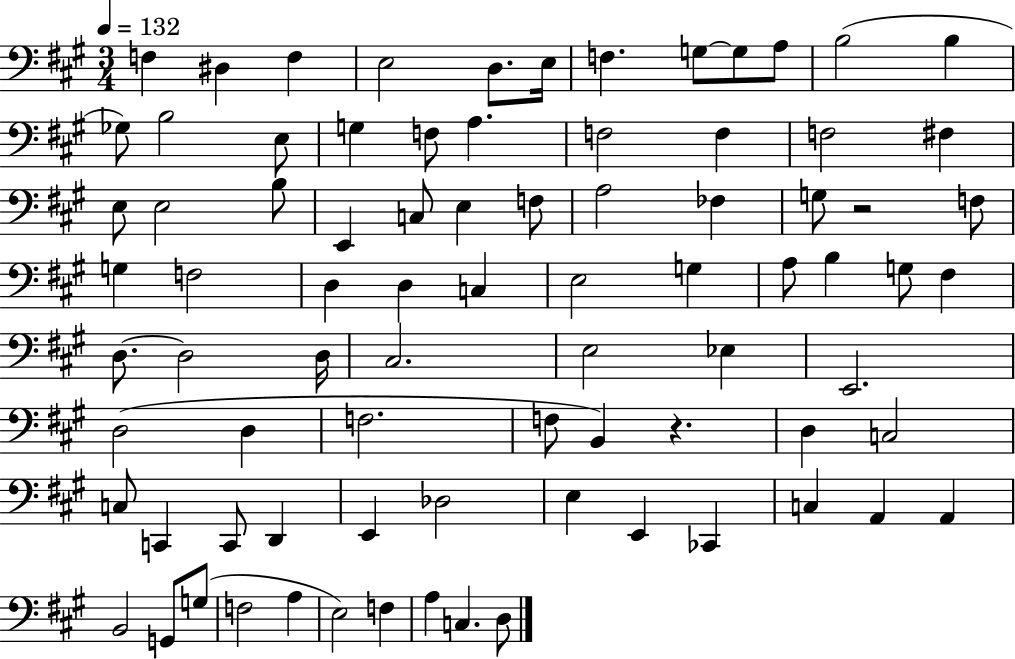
F3/q D#3/q F3/q E3/h D3/e. E3/s F3/q. G3/e G3/e A3/e B3/h B3/q Gb3/e B3/h E3/e G3/q F3/e A3/q. F3/h F3/q F3/h F#3/q E3/e E3/h B3/e E2/q C3/e E3/q F3/e A3/h Fb3/q G3/e R/h F3/e G3/q F3/h D3/q D3/q C3/q E3/h G3/q A3/e B3/q G3/e F#3/q D3/e. D3/h D3/s C#3/h. E3/h Eb3/q E2/h. D3/h D3/q F3/h. F3/e B2/q R/q. D3/q C3/h C3/e C2/q C2/e D2/q E2/q Db3/h E3/q E2/q Cb2/q C3/q A2/q A2/q B2/h G2/e G3/e F3/h A3/q E3/h F3/q A3/q C3/q. D3/e